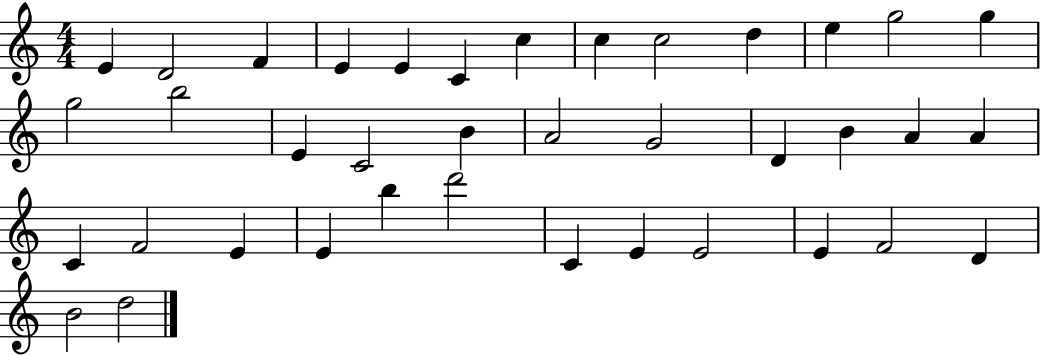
{
  \clef treble
  \numericTimeSignature
  \time 4/4
  \key c \major
  e'4 d'2 f'4 | e'4 e'4 c'4 c''4 | c''4 c''2 d''4 | e''4 g''2 g''4 | \break g''2 b''2 | e'4 c'2 b'4 | a'2 g'2 | d'4 b'4 a'4 a'4 | \break c'4 f'2 e'4 | e'4 b''4 d'''2 | c'4 e'4 e'2 | e'4 f'2 d'4 | \break b'2 d''2 | \bar "|."
}